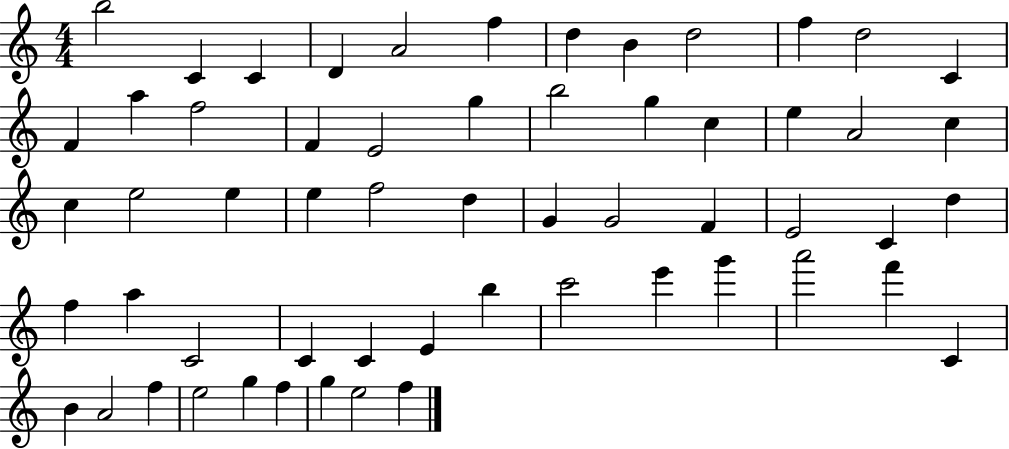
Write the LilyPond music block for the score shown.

{
  \clef treble
  \numericTimeSignature
  \time 4/4
  \key c \major
  b''2 c'4 c'4 | d'4 a'2 f''4 | d''4 b'4 d''2 | f''4 d''2 c'4 | \break f'4 a''4 f''2 | f'4 e'2 g''4 | b''2 g''4 c''4 | e''4 a'2 c''4 | \break c''4 e''2 e''4 | e''4 f''2 d''4 | g'4 g'2 f'4 | e'2 c'4 d''4 | \break f''4 a''4 c'2 | c'4 c'4 e'4 b''4 | c'''2 e'''4 g'''4 | a'''2 f'''4 c'4 | \break b'4 a'2 f''4 | e''2 g''4 f''4 | g''4 e''2 f''4 | \bar "|."
}